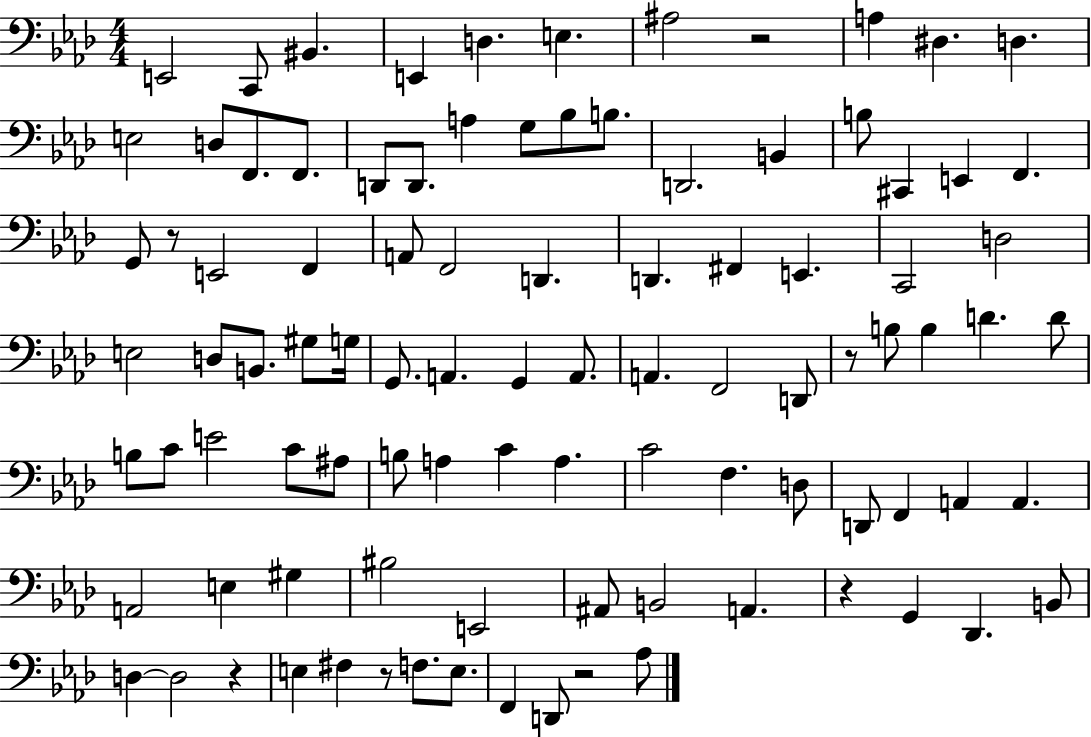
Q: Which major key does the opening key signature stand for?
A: Ab major